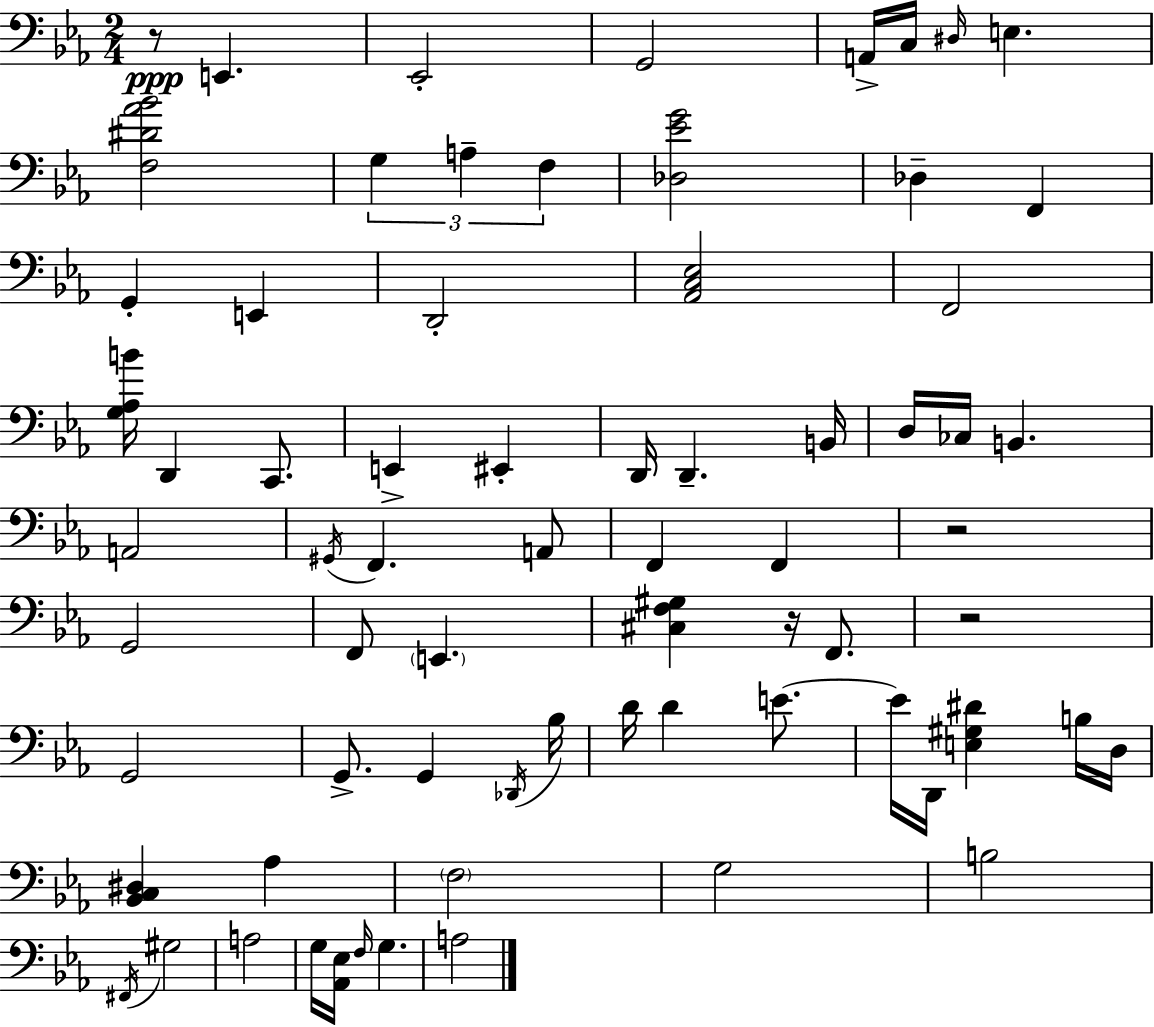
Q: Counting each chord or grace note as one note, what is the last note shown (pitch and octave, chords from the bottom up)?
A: A3